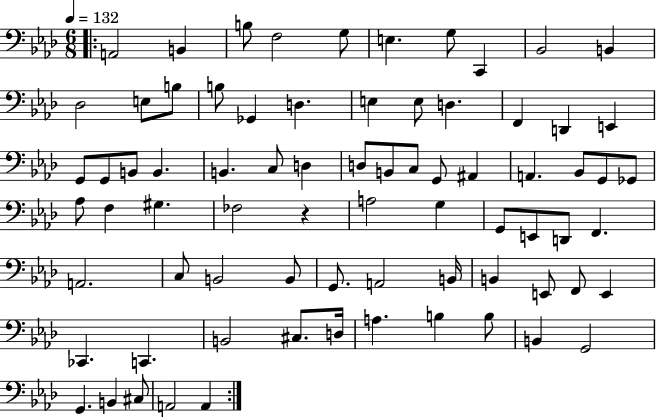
A2/h B2/q B3/e F3/h G3/e E3/q. G3/e C2/q Bb2/h B2/q Db3/h E3/e B3/e B3/e Gb2/q D3/q. E3/q E3/e D3/q. F2/q D2/q E2/q G2/e G2/e B2/e B2/q. B2/q. C3/e D3/q D3/e B2/e C3/e G2/e A#2/q A2/q. Bb2/e G2/e Gb2/e Ab3/e F3/q G#3/q. Fb3/h R/q A3/h G3/q G2/e E2/e D2/e F2/q. A2/h. C3/e B2/h B2/e G2/e. A2/h B2/s B2/q E2/e F2/e E2/q Cb2/q. C2/q. B2/h C#3/e. D3/s A3/q. B3/q B3/e B2/q G2/h G2/q. B2/q C#3/e A2/h A2/q